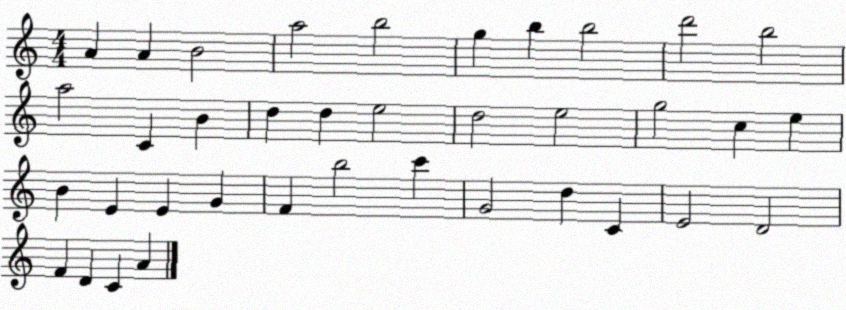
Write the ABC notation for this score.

X:1
T:
M:4/4
L:1/8
K:C
A2 A2 B4 | a4 b4 | g2 b2 b4 | d'4 b4 |
a4 C2 B2 | d2 d2 e4 | d4 e4 | g4 c2 e2 |
B2 E2 E2 G2 | F2 b4 c'2 | G4 d2 C2 | E4 D4 |
F2 D2 C2 A2 |]